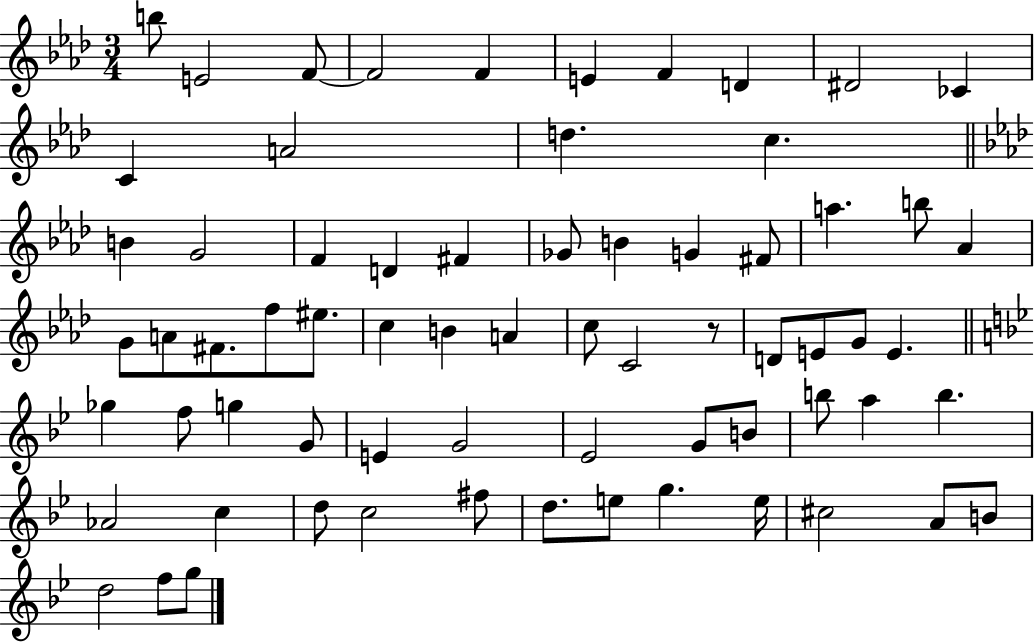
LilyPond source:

{
  \clef treble
  \numericTimeSignature
  \time 3/4
  \key aes \major
  b''8 e'2 f'8~ | f'2 f'4 | e'4 f'4 d'4 | dis'2 ces'4 | \break c'4 a'2 | d''4. c''4. | \bar "||" \break \key f \minor b'4 g'2 | f'4 d'4 fis'4 | ges'8 b'4 g'4 fis'8 | a''4. b''8 aes'4 | \break g'8 a'8 fis'8. f''8 eis''8. | c''4 b'4 a'4 | c''8 c'2 r8 | d'8 e'8 g'8 e'4. | \break \bar "||" \break \key bes \major ges''4 f''8 g''4 g'8 | e'4 g'2 | ees'2 g'8 b'8 | b''8 a''4 b''4. | \break aes'2 c''4 | d''8 c''2 fis''8 | d''8. e''8 g''4. e''16 | cis''2 a'8 b'8 | \break d''2 f''8 g''8 | \bar "|."
}